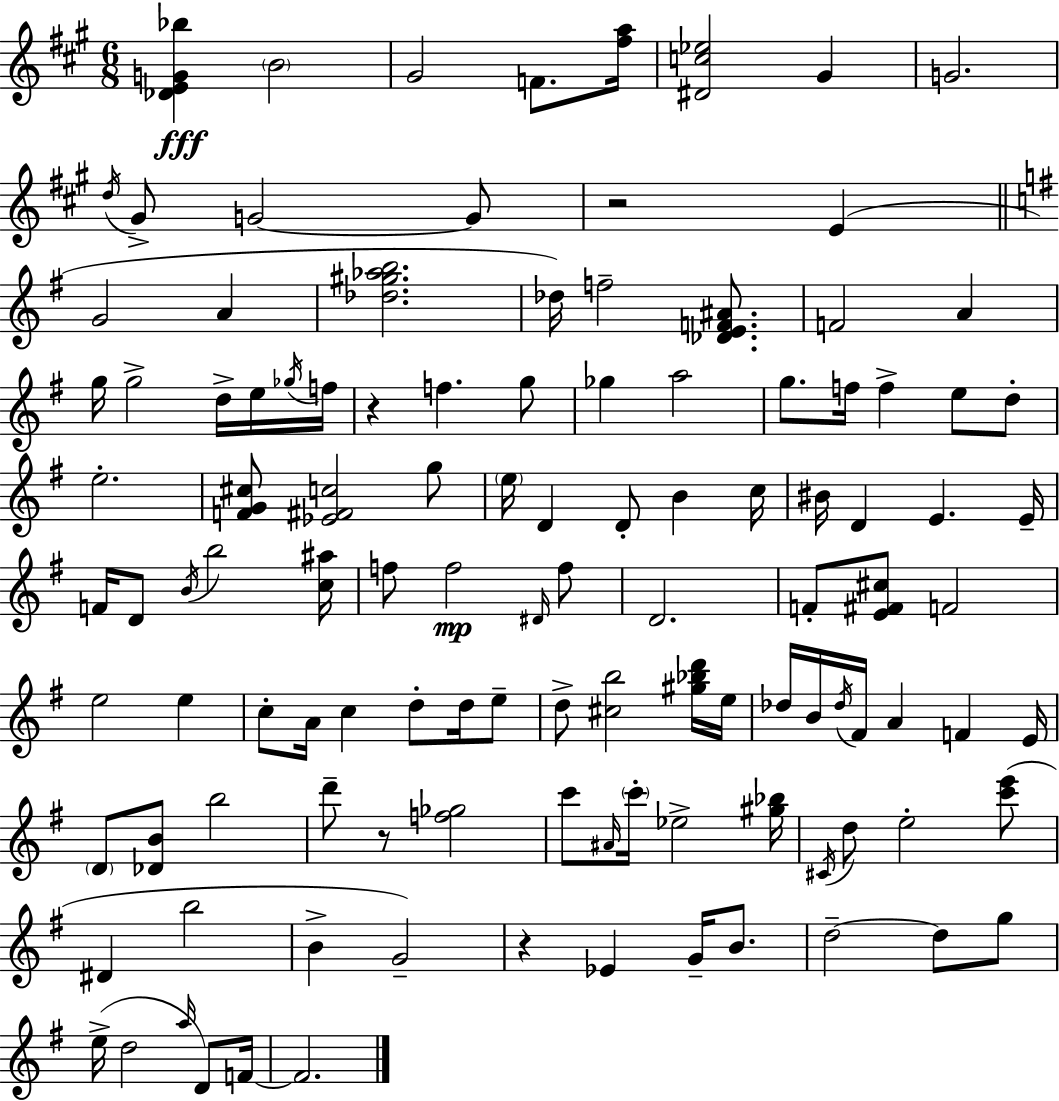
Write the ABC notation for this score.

X:1
T:
M:6/8
L:1/8
K:A
!fff![_DE=G_b]2 =B4 | G4 =F3/2 [^fa]/2 | [^D=c_e]4 G2 | =G6 |
{/d/2} !accent!G =G4- =G | z4 (E2 ||
K:Em
G4 A2 | [_d^g_ab]6 | _d/2) !tenuto!=f4 [_DE=F^A]3/2 | =F4 A2 |
g/2 !accent!g4 !accent!d/2 e/2 {/_g/2} =f/2 | z2 =f3 g | _g2 a4 | g3/2 =f/2 !accent!=f2 e .d |
.e6 | [=FG^c] [_E^F=c]4 g | e/2 D2 .D B2 c/2 | ^B/2 D2 E3 !tenuto!E/2 |
=F/2 D {/B/2} b4 [c^a]/2 | =f !mp!=f4 {^D/2} =f | D6 | .=F [E^F^c] =F4 |
e4 e2 | .c A/2 c2 .d d/2 !tenuto!e | !accent!d [^cb]4 [^g_bd']/2 e/2 | _d/2 B/2 {/_d/2} F/2 A2 =F2 E/2 |
D [_DB] b4 | !tenuto!d' z [=f_g]4 | c' {^A/2} .c'/2 !accent!_e4 [^g_b]/2 | {/^C/2} d .e4 ([=c'e'] |
^D2 b4 | !accent!B2 !tenuto!G4) | z2 _E2 !tenuto!G/2 B3/2 | !tenuto!d4- d g |
(!accent!e/2 d4 {a/2} D) =F/2- | =F6 |]